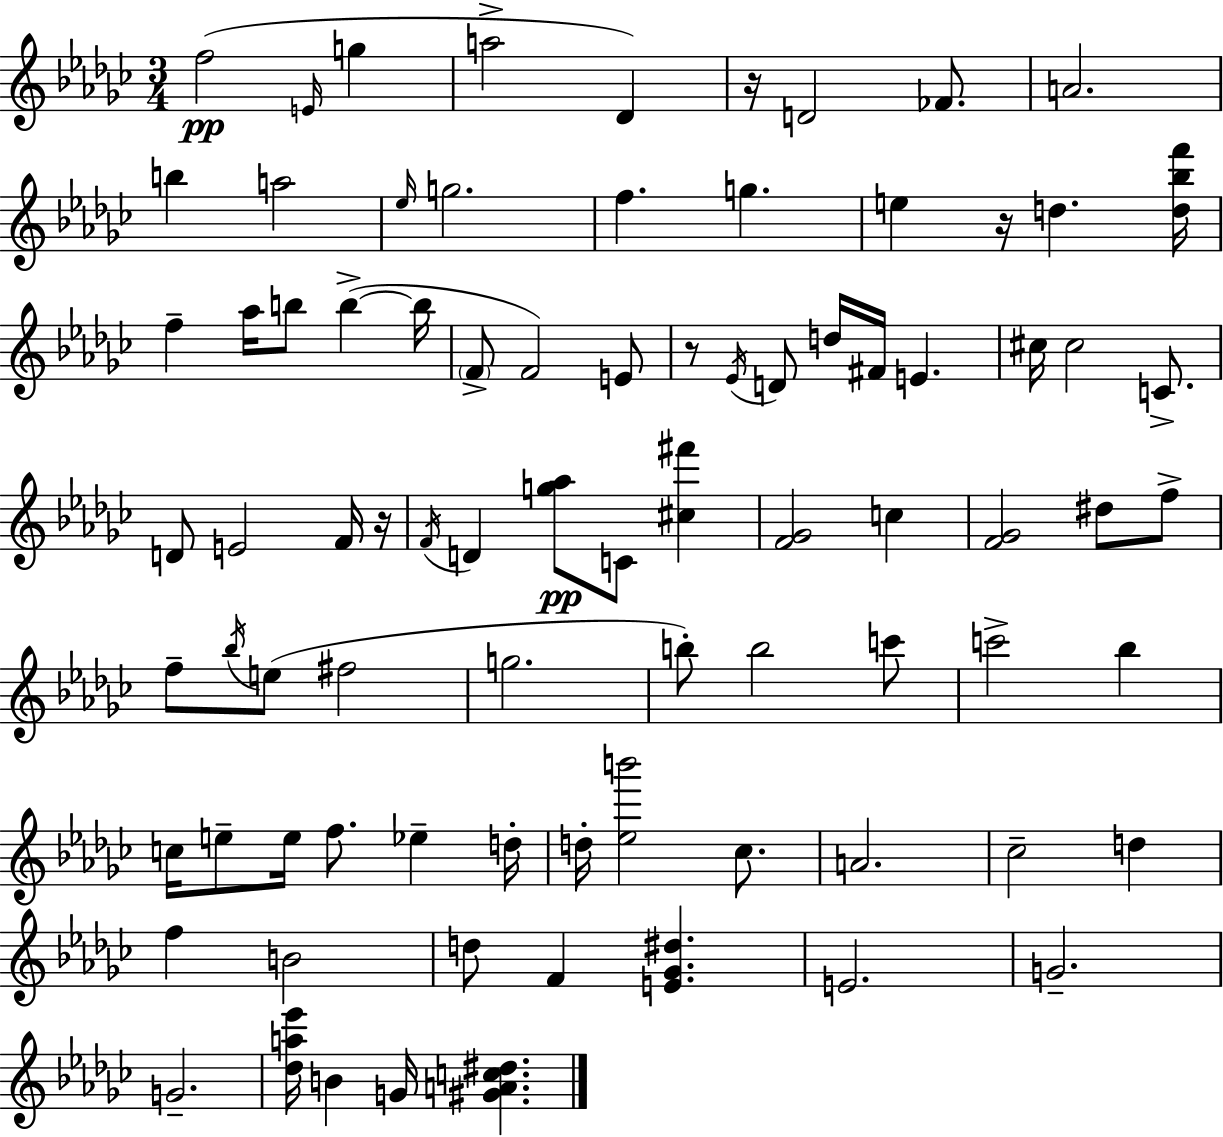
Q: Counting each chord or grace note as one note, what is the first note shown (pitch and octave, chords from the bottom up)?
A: F5